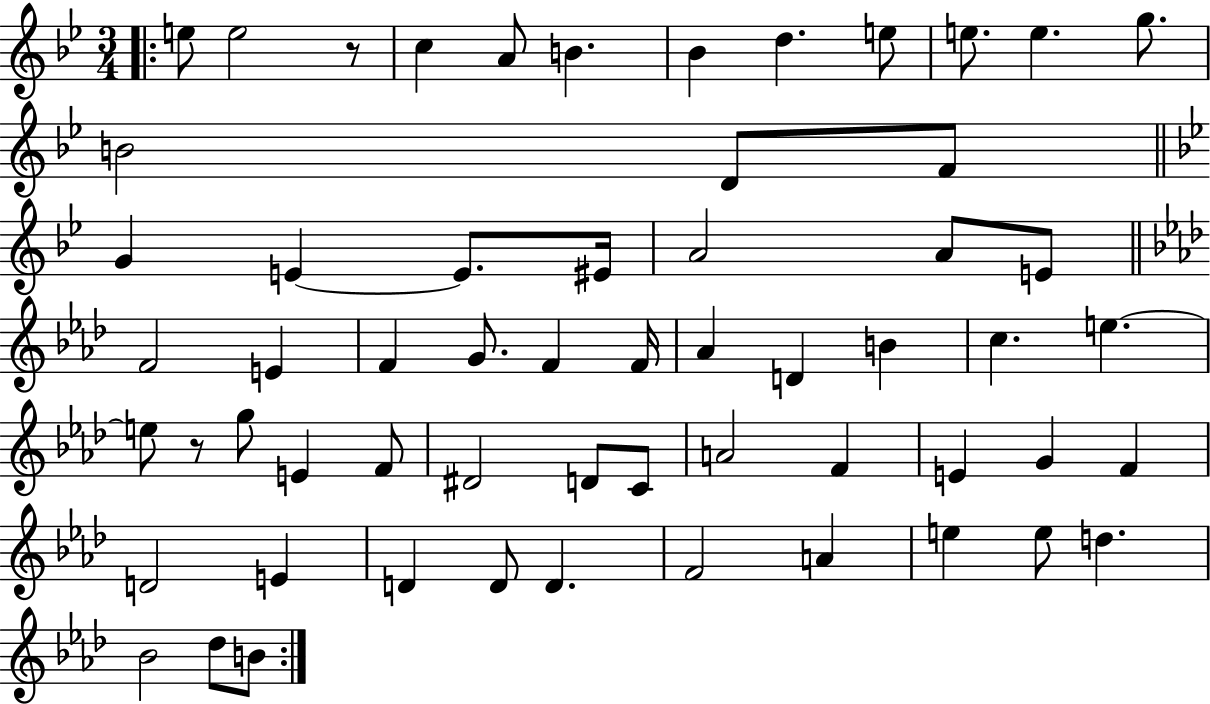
E5/e E5/h R/e C5/q A4/e B4/q. Bb4/q D5/q. E5/e E5/e. E5/q. G5/e. B4/h D4/e F4/e G4/q E4/q E4/e. E#4/s A4/h A4/e E4/e F4/h E4/q F4/q G4/e. F4/q F4/s Ab4/q D4/q B4/q C5/q. E5/q. E5/e R/e G5/e E4/q F4/e D#4/h D4/e C4/e A4/h F4/q E4/q G4/q F4/q D4/h E4/q D4/q D4/e D4/q. F4/h A4/q E5/q E5/e D5/q. Bb4/h Db5/e B4/e